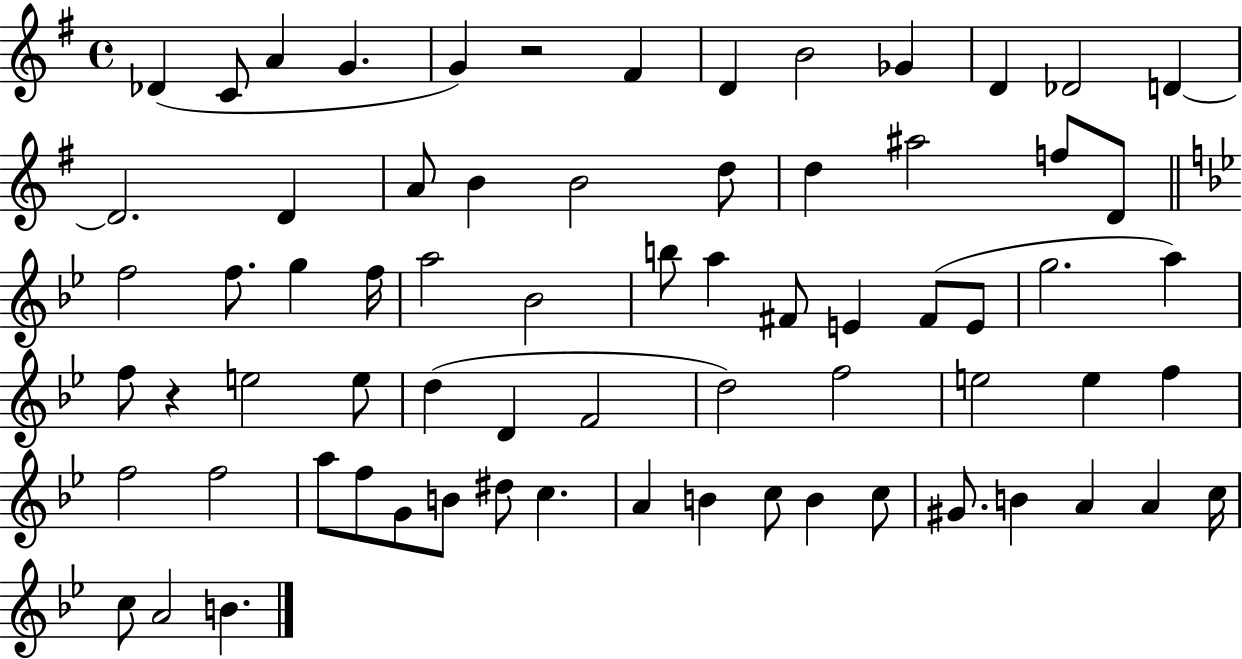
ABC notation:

X:1
T:
M:C
L:1/8
K:G
(_D2 C A2 G3 | G2) z4 F2 | D2 B4 _G2 | D2 _D4 =D2- |
D6 D2 | A B2 B4 d | d2 ^a4 =f D ||
K:Bb
f4 f3/2 g2 f/2 | a4 B4 | =b a2 ^F =E2 (^F =E | g6 a2) |
f z2 =e4 =e | (d2 D2 F4 | d4) f4 | =e4 =e2 f2 |
f4 f4 | a f G =B ^d c3 | A2 =B2 c =B2 c | ^G3/2 =B2 A2 A2 c/2 |
c A4 =B3 |]